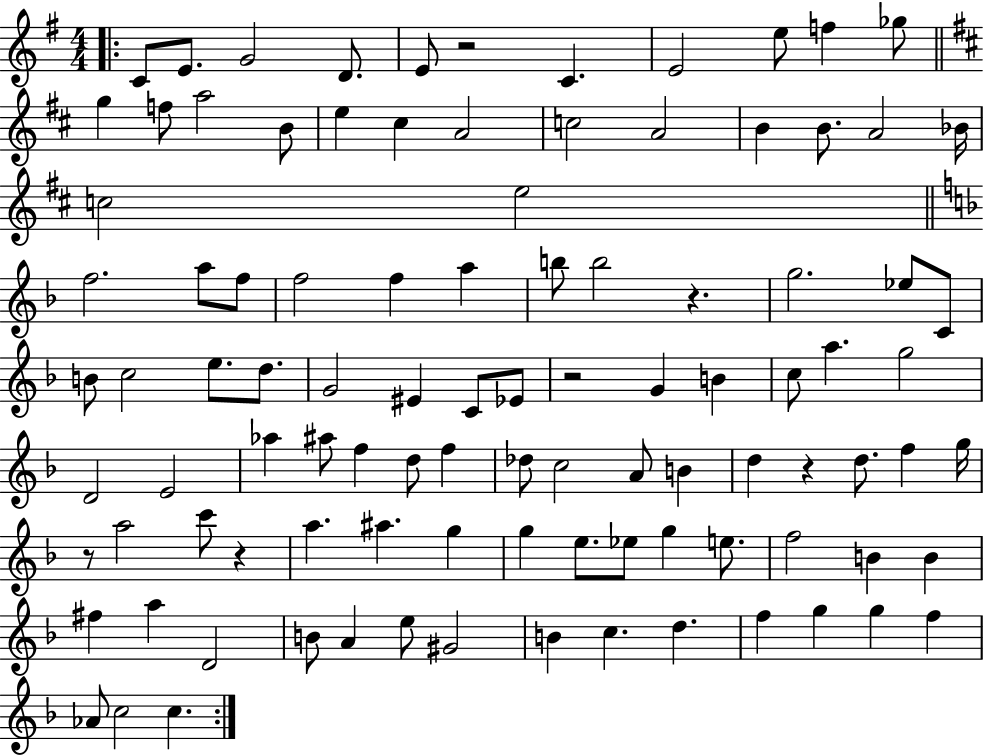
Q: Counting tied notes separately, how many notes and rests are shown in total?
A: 100